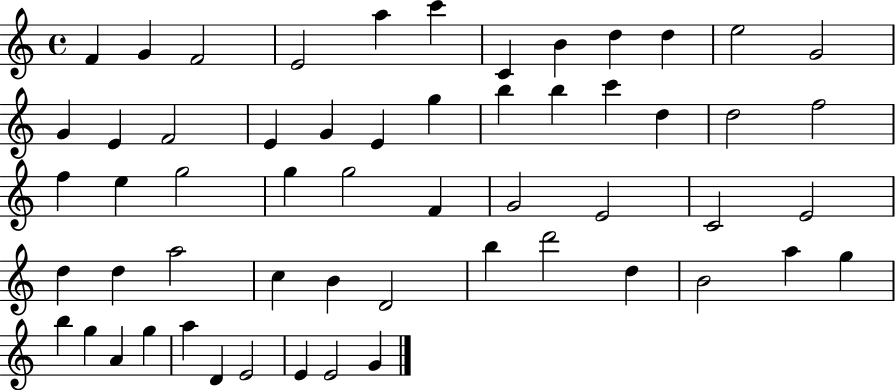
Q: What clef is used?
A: treble